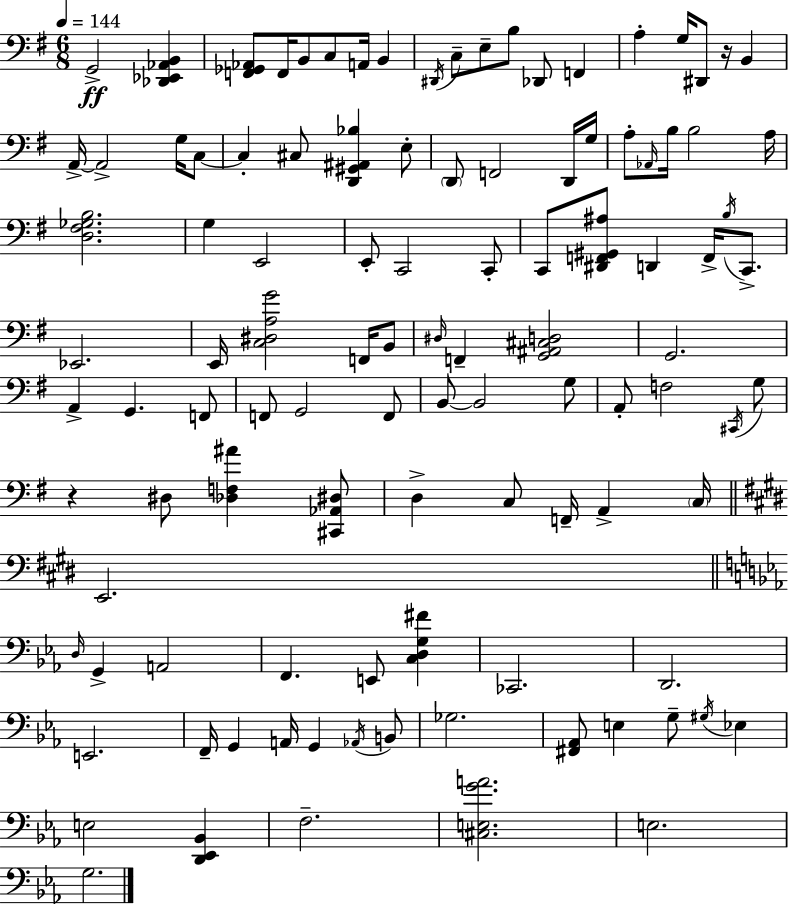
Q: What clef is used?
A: bass